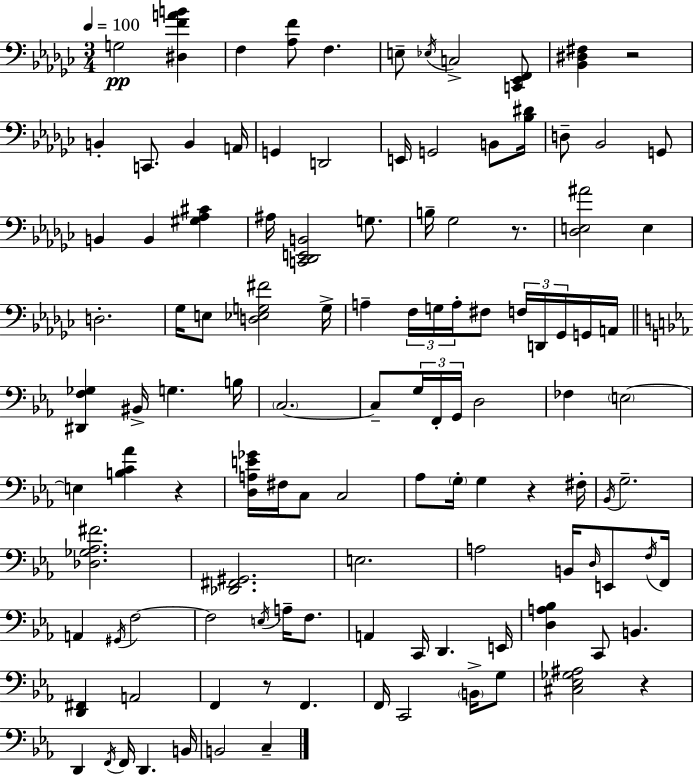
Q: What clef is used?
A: bass